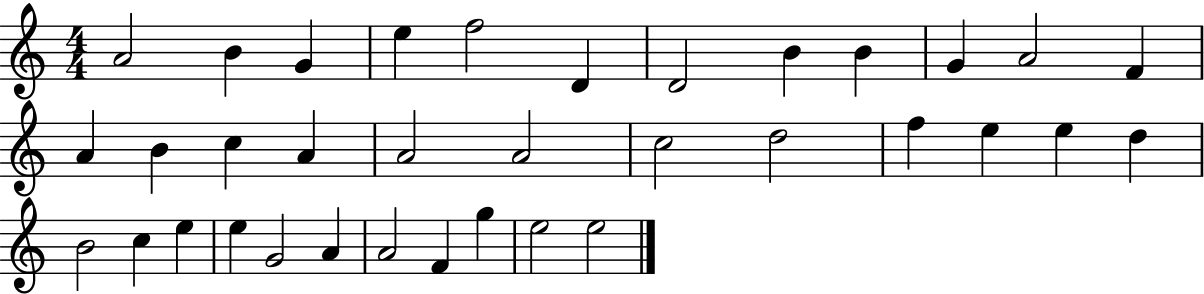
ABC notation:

X:1
T:
M:4/4
L:1/8
K:C
A4 B2 G2 | e2 f4 D2 | D4 B2 B2 | G2 A4 F2 |
A2 B2 c2 A2 | A4 A4 | c4 d4 | f2 e2 e2 d2 |
B4 c2 e2 | e2 G4 A2 | A4 F2 g2 | e4 e4 |]